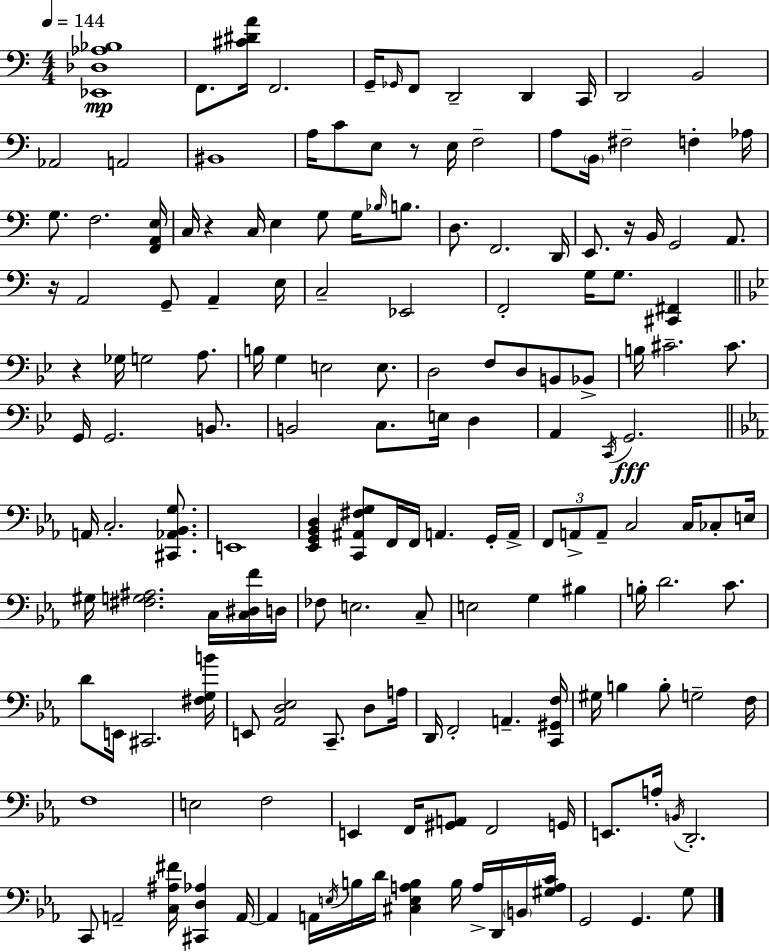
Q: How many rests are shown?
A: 5